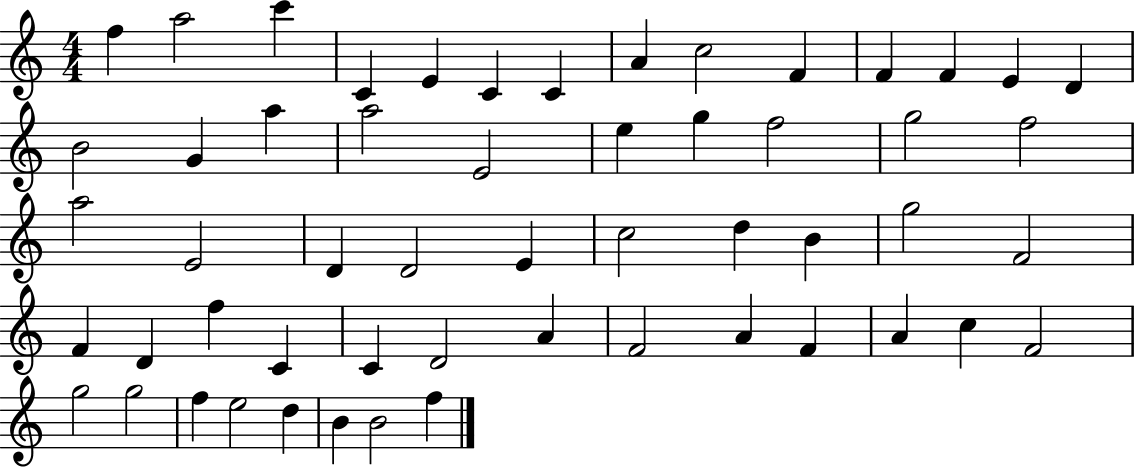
X:1
T:
M:4/4
L:1/8
K:C
f2 a4 c'2 | C2 E2 C2 C2 | A2 c4 F2 | F2 F2 E2 D2 |
B4 G2 a2 | a4 E4 | e2 g2 f4 | g4 f4 |
a4 E4 | D2 D4 E2 | c4 d2 B2 | g4 F4 |
F2 D2 f2 C2 | C2 D4 A2 | F4 A2 F2 | A2 c2 F4 |
g4 g4 | f2 e4 d2 | B2 B4 f2 |]